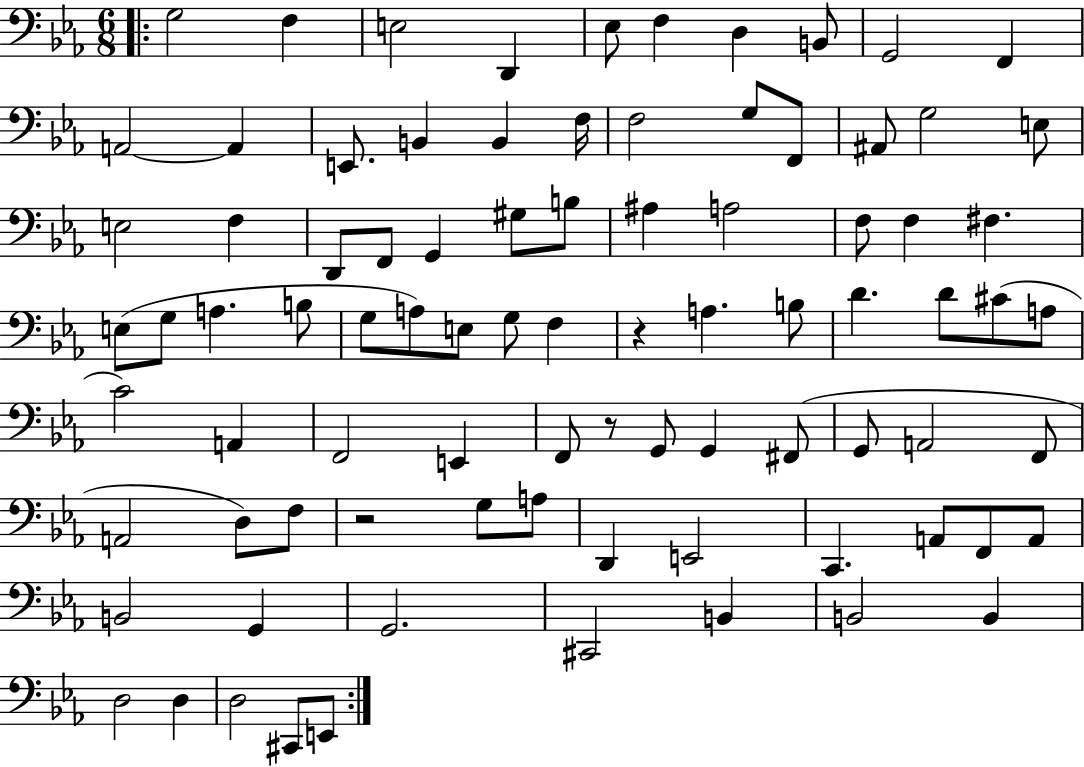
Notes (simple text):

G3/h F3/q E3/h D2/q Eb3/e F3/q D3/q B2/e G2/h F2/q A2/h A2/q E2/e. B2/q B2/q F3/s F3/h G3/e F2/e A#2/e G3/h E3/e E3/h F3/q D2/e F2/e G2/q G#3/e B3/e A#3/q A3/h F3/e F3/q F#3/q. E3/e G3/e A3/q. B3/e G3/e A3/e E3/e G3/e F3/q R/q A3/q. B3/e D4/q. D4/e C#4/e A3/e C4/h A2/q F2/h E2/q F2/e R/e G2/e G2/q F#2/e G2/e A2/h F2/e A2/h D3/e F3/e R/h G3/e A3/e D2/q E2/h C2/q. A2/e F2/e A2/e B2/h G2/q G2/h. C#2/h B2/q B2/h B2/q D3/h D3/q D3/h C#2/e E2/e